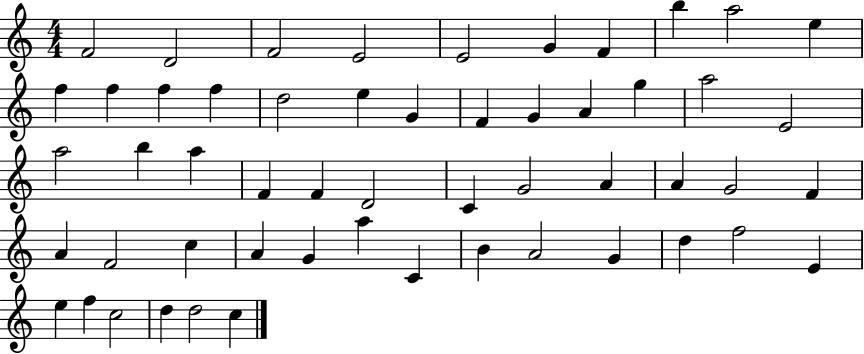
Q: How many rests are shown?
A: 0